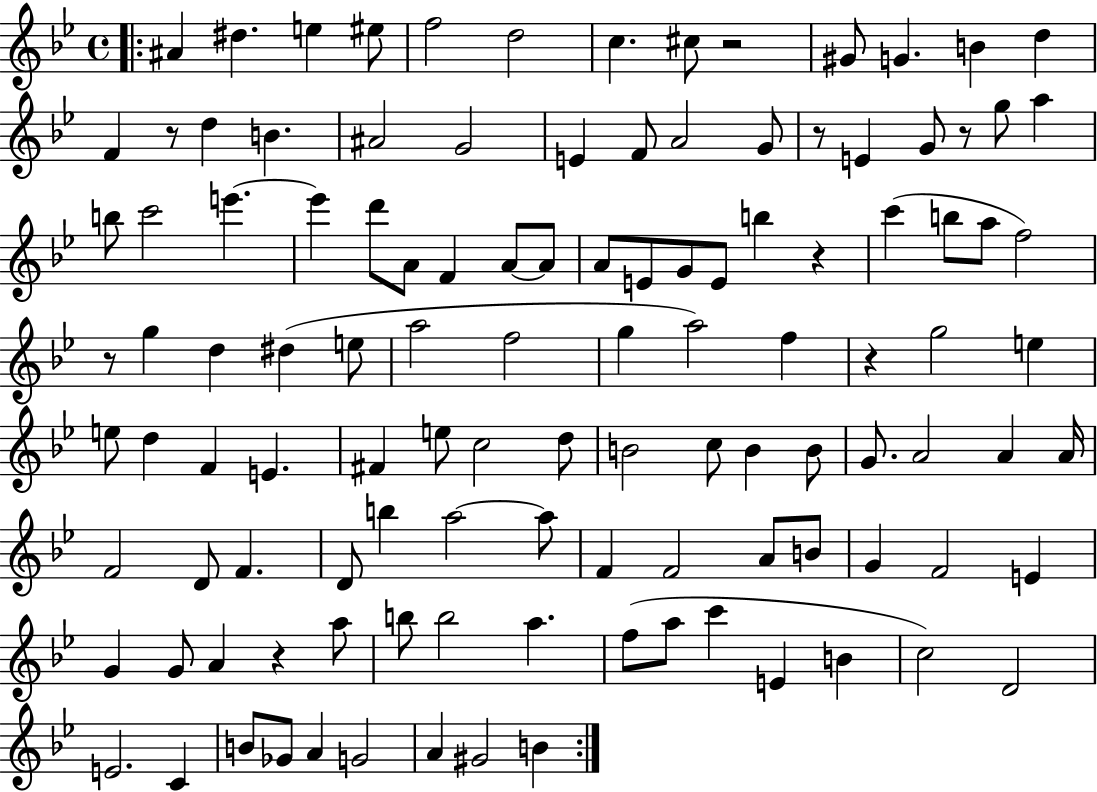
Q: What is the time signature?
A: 4/4